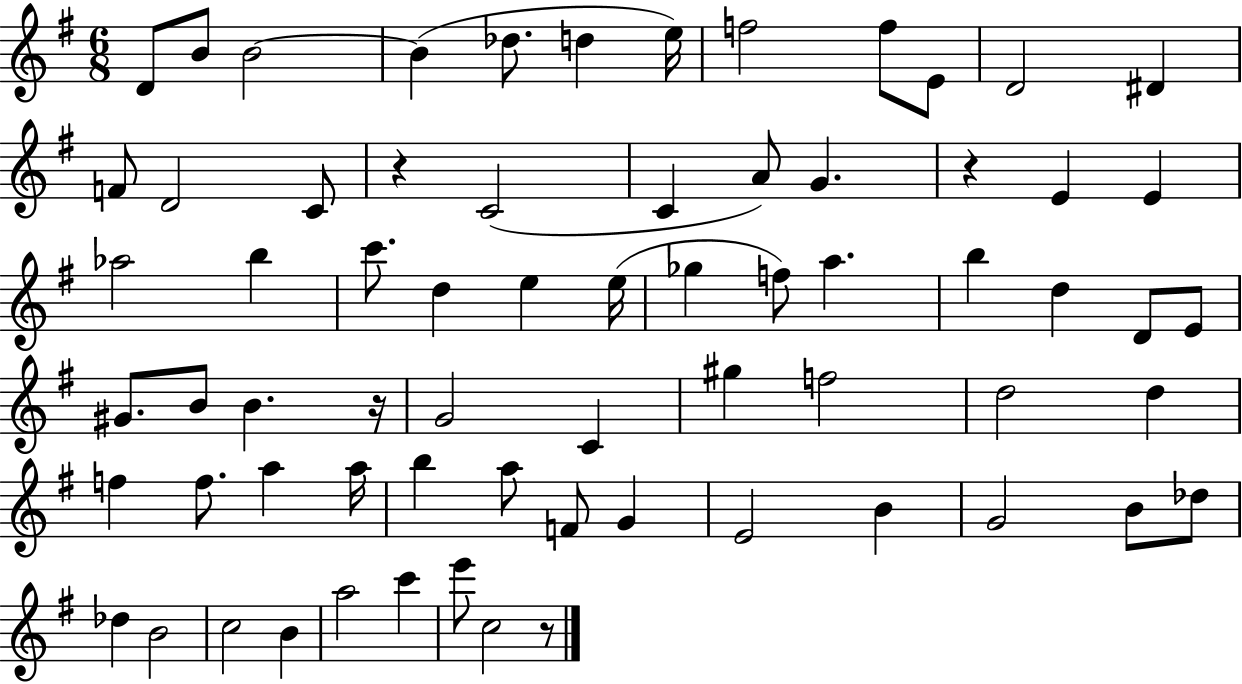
X:1
T:
M:6/8
L:1/8
K:G
D B B4- | (B2 _d3/2 =d2 e/2) | =f4 =f E | D4 ^D2 |
=F D4 C | z2 (C4 | C2 A) G3 | z2 E2 E2 |
_a4 b2 | c'3/2 d2 e2 (e/2 | _g2 =f) a3 | b2 d2 D E |
^G3/2 B B3 z/2 | G4 C2 | ^g2 =f4 | d4 d2 |
=f2 =f3/2 a2 a/2 | b2 a =F G2 | E4 B2 | G4 B _d |
_d2 B4 | c4 B2 | a4 c'2 | e' c4 z |]